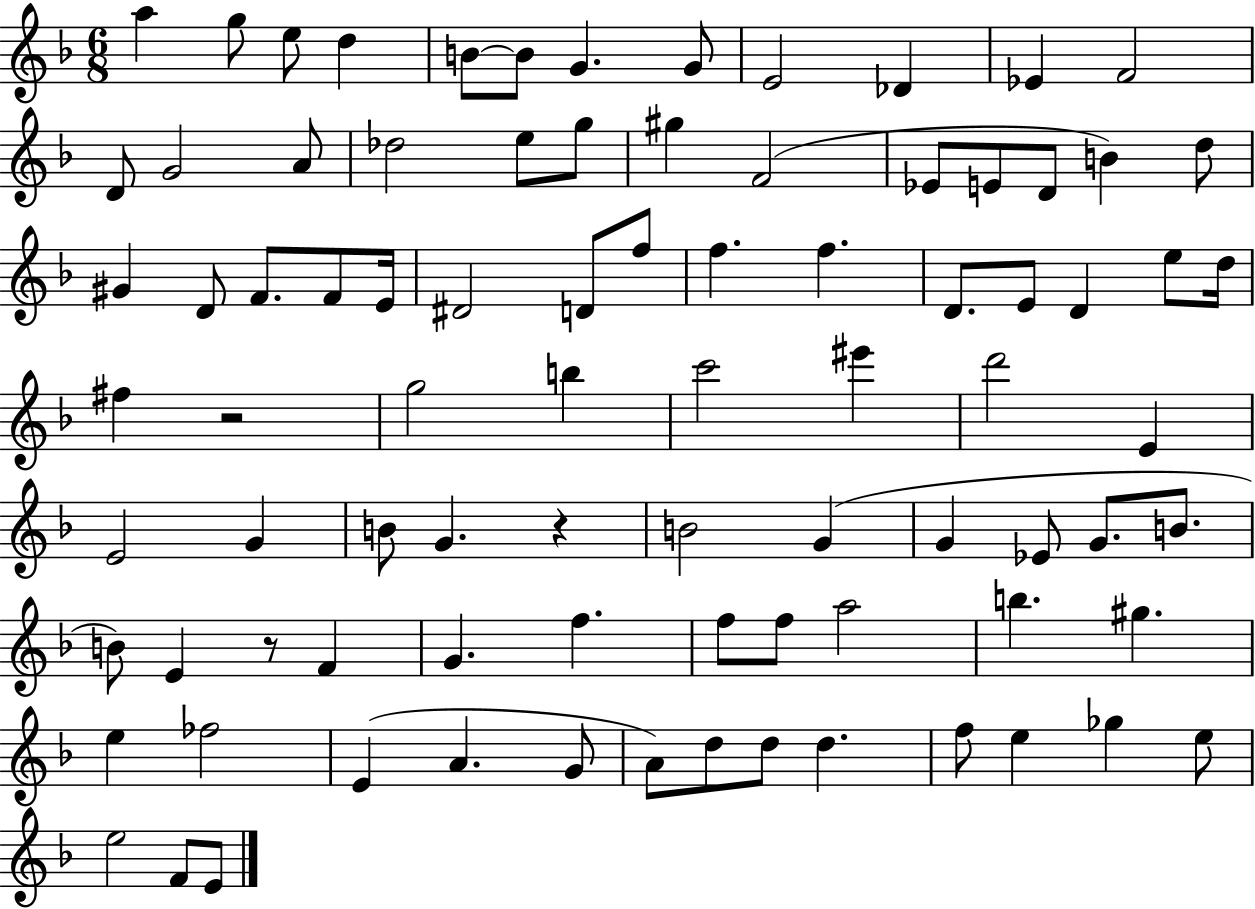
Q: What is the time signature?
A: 6/8